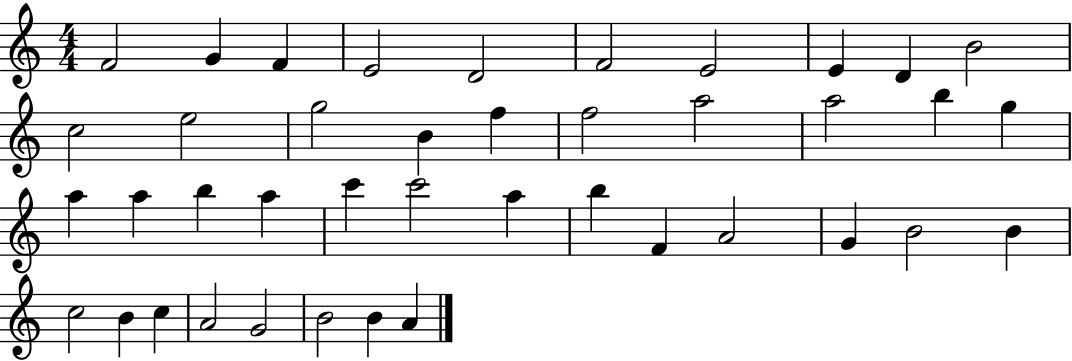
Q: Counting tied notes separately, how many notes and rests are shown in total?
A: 41